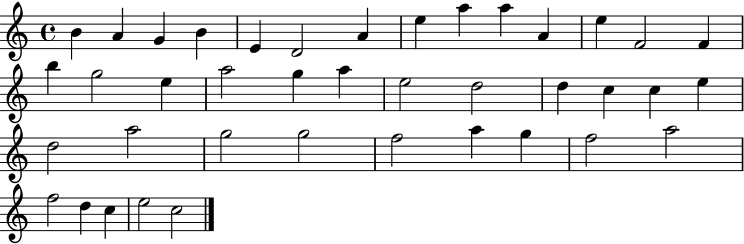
X:1
T:
M:C
L:1/8
K:C
B2 A2 G2 B2 | E2 D4 A2 | e2 a2 a2 A2 | e2 F4 F2 |
b2 g4 e2 | a4 g2 a2 | e4 d4 | d2 c2 c2 e2 |
d4 a4 | g4 g4 | f4 a2 g2 | f4 a4 |
f4 d2 c2 | e4 c4 |]